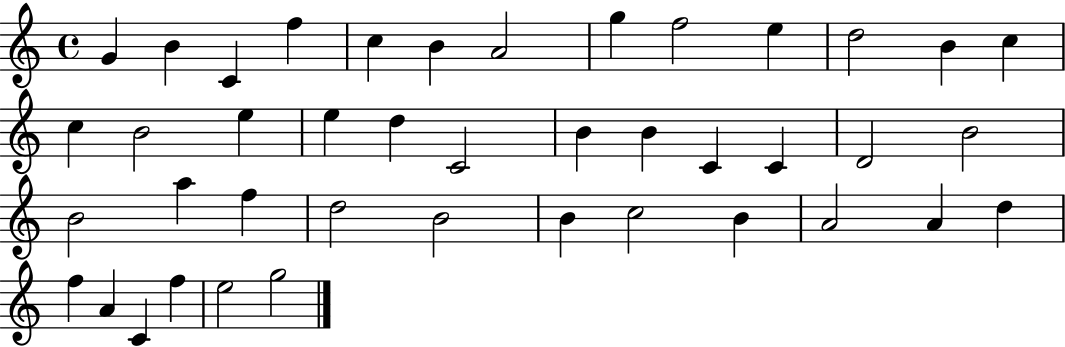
X:1
T:
M:C
L:1/8
K:C
G2 B2 C2 f2 | c2 B2 A4 | g2 f4 e2 | d4 B2 c2 |
c2 B4 e2 | e2 d2 C4 | B2 B2 C2 C2 | D4 B4 |
B4 a2 f2 | d4 B4 | B2 c4 B2 | A4 A2 d2 |
f2 A2 C2 f2 | e4 g4 |]